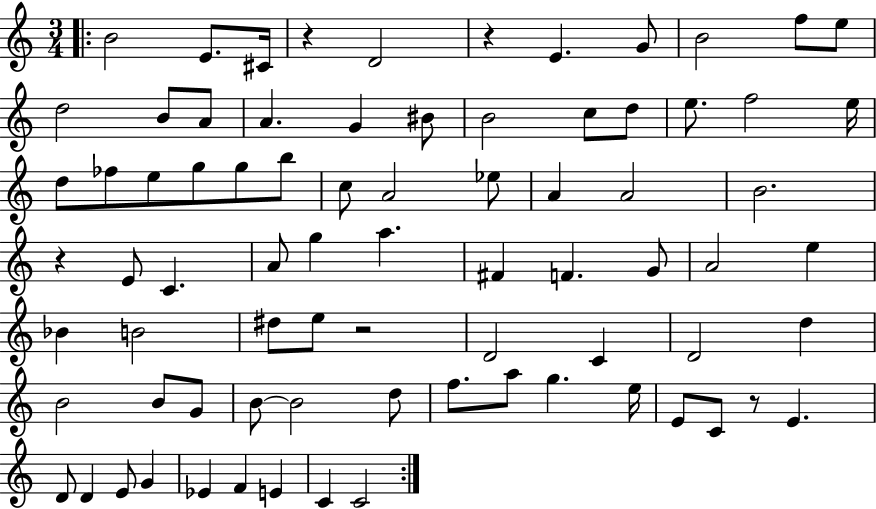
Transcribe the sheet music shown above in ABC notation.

X:1
T:
M:3/4
L:1/8
K:C
|: B4 E3/2 ^C/2 | z2 D4 | z2 E3 G | B4 f e |
d4 B A | A3 G2 ^B | B4 c d | e3/2 f4 e/2 |
d _f e g g b | c A4 _e | A2 A4 | B6 |
z2 E C3 | A g2 a3 | ^F2 =F3 G | A4 e2 |
_B2 =B4 | ^d e z4 | D4 C2 | D4 d2 |
B4 B G | B- B4 d | f3/2 a g3 e/2 | E C z E3 |
D D2 E G2 | _E2 F2 =E2 | C2 C4 :|